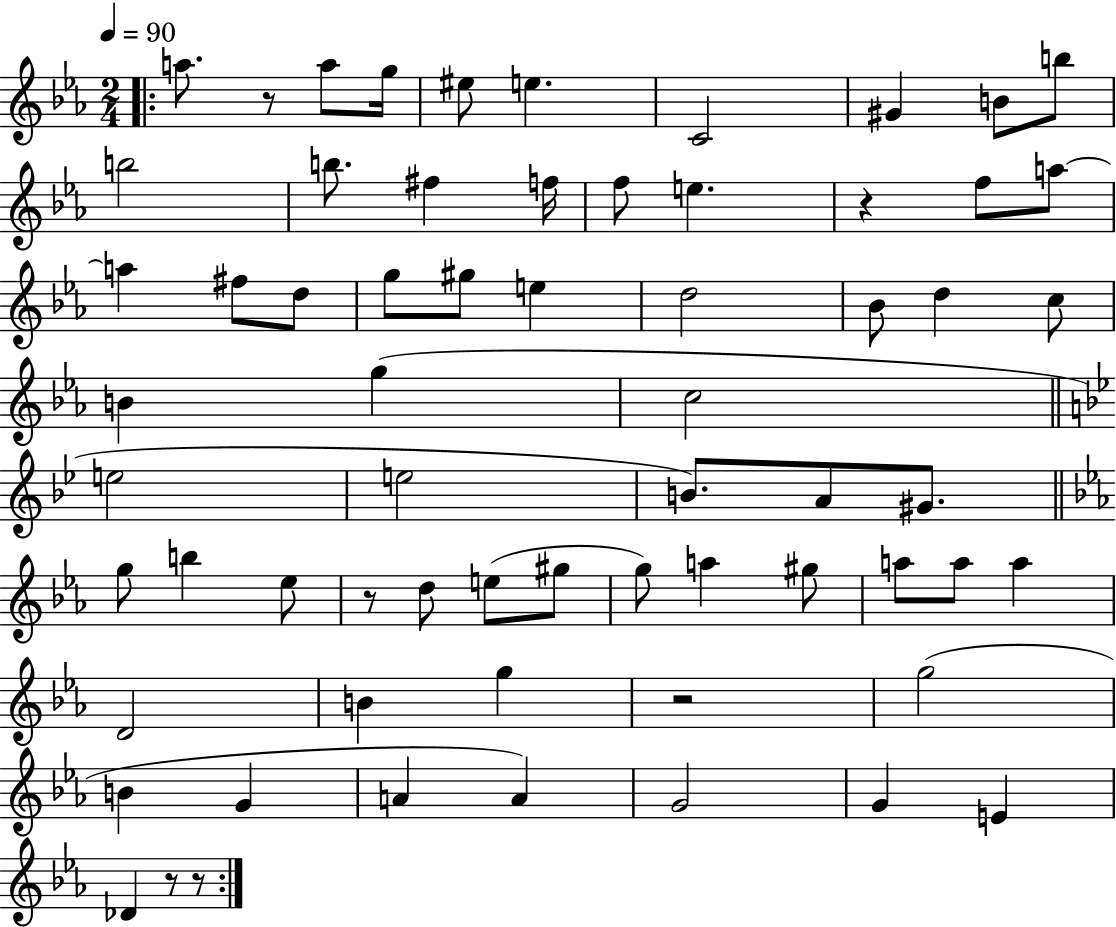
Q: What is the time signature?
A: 2/4